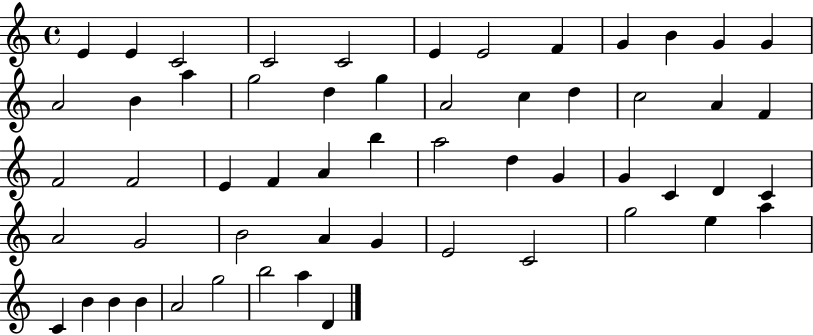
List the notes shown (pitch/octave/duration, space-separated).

E4/q E4/q C4/h C4/h C4/h E4/q E4/h F4/q G4/q B4/q G4/q G4/q A4/h B4/q A5/q G5/h D5/q G5/q A4/h C5/q D5/q C5/h A4/q F4/q F4/h F4/h E4/q F4/q A4/q B5/q A5/h D5/q G4/q G4/q C4/q D4/q C4/q A4/h G4/h B4/h A4/q G4/q E4/h C4/h G5/h E5/q A5/q C4/q B4/q B4/q B4/q A4/h G5/h B5/h A5/q D4/q